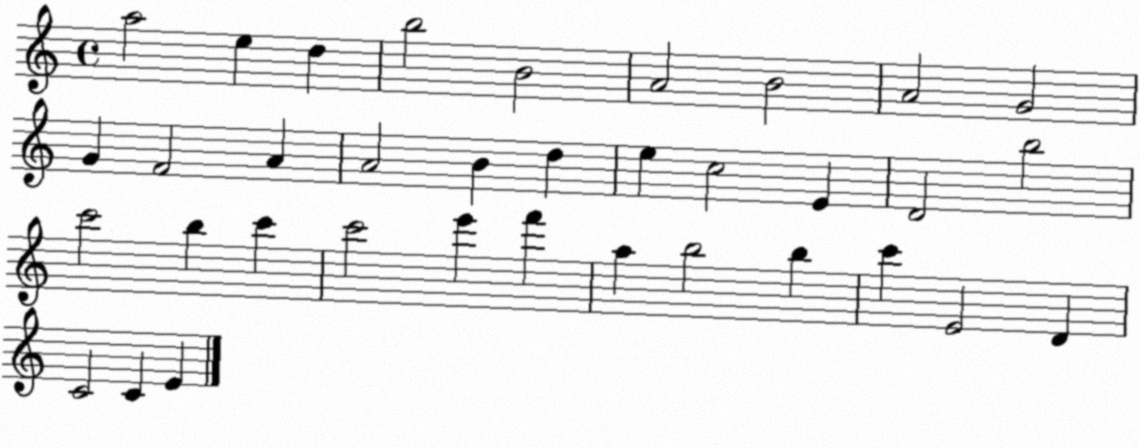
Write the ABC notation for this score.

X:1
T:
M:C
L:1/8
K:C
a4 e2 d2 | b4 B4 | A4 B4 | A4 G4 |
G2 F4 A2 | A4 B2 d2 | e2 c4 E2 | D4 b4 |
c'4 b2 c'2 | c'4 e'2 f'2 | a2 b4 b2 | c'2 E4 D2 |
C4 C2 E2 |]